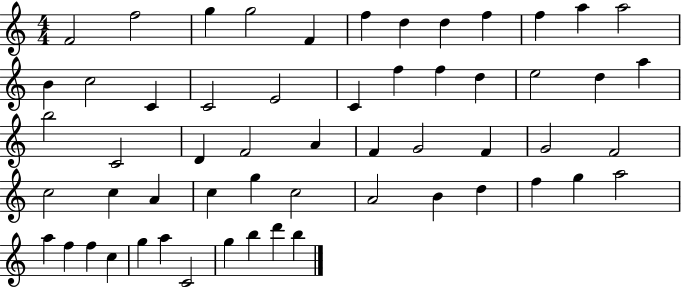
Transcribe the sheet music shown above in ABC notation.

X:1
T:
M:4/4
L:1/8
K:C
F4 f4 | g2 g4 F2 | f2 d2 d2 f2 | f2 a2 a4 |
B2 c4 C2 | C4 E4 | C2 f2 f2 d2 | e4 d2 a2 |
b4 C4 | D2 F4 A2 | F2 G4 F2 | G4 F4 |
c4 c2 A2 | c2 g2 c4 | A4 B2 d2 | f2 g2 a4 |
a2 f2 f2 c2 | g2 a2 C4 | g2 b2 d'2 b2 |]